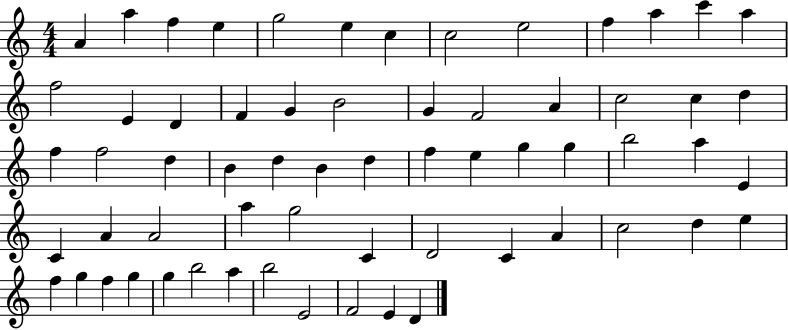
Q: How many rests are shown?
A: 0